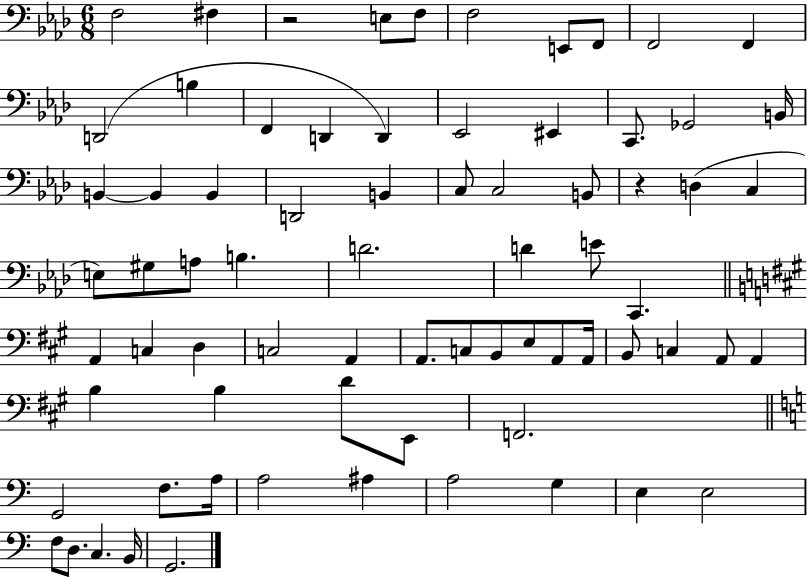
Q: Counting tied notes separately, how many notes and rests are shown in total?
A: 73